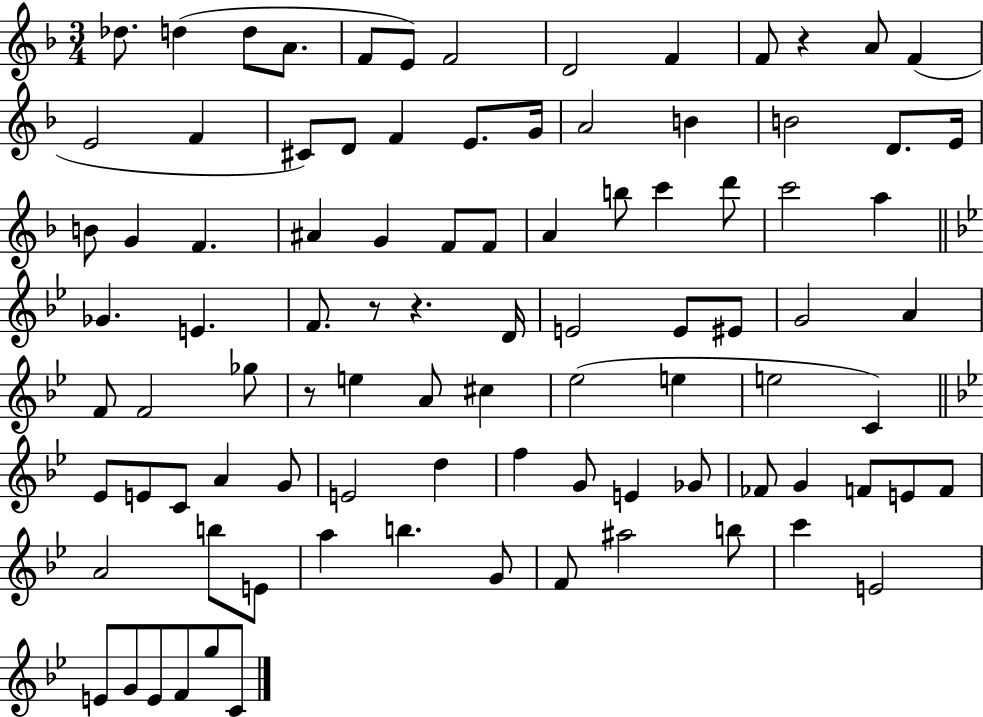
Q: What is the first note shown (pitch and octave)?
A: Db5